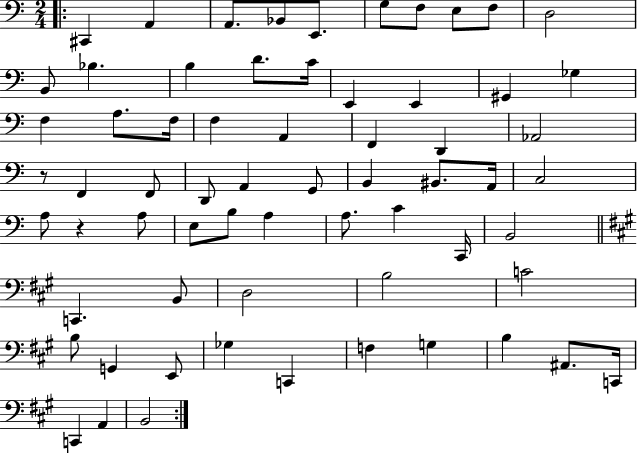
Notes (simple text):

C#2/q A2/q A2/e. Bb2/e E2/e. G3/e F3/e E3/e F3/e D3/h B2/e Bb3/q. B3/q D4/e. C4/s E2/q E2/q G#2/q Gb3/q F3/q A3/e. F3/s F3/q A2/q F2/q D2/q Ab2/h R/e F2/q F2/e D2/e A2/q G2/e B2/q B#2/e. A2/s C3/h A3/e R/q A3/e E3/e B3/e A3/q A3/e. C4/q C2/s B2/h C2/q. B2/e D3/h B3/h C4/h B3/e G2/q E2/e Gb3/q C2/q F3/q G3/q B3/q A#2/e. C2/s C2/q A2/q B2/h